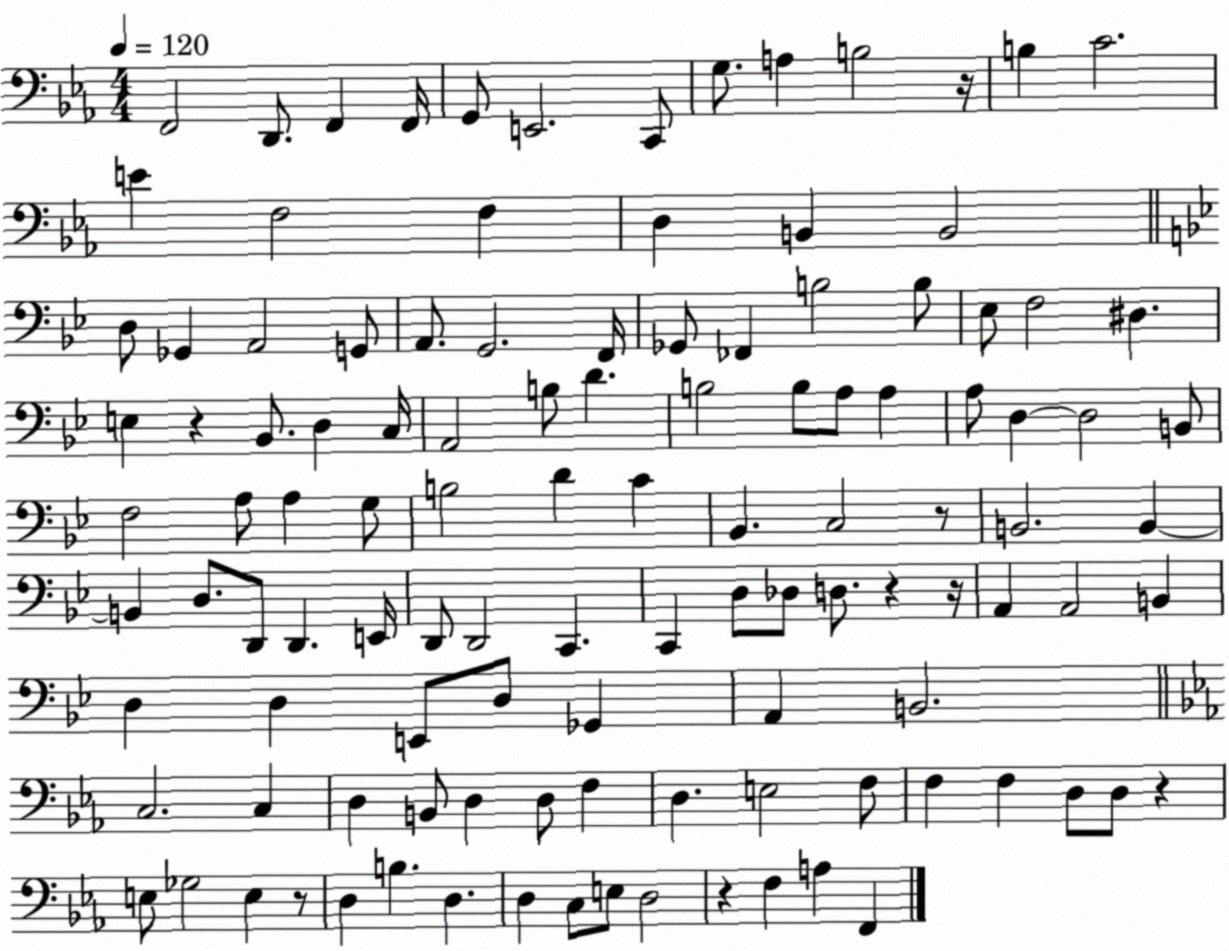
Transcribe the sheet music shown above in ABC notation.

X:1
T:
M:4/4
L:1/8
Q:1/4=120
K:Eb clef=bass
F,,4 D,,3/2 F,,2 F,,/2 | G,, =E,,6 C,, | G,3/2 =A,2 =B,4 z/2 | =B,2 C6 |
=E2 F,4 F,2 | D,2 =B,,2 =B,,4 ||
K:Bb clef=bass
D, _G,,2 A,,4 =G,, | A,,3/2 G,,6 F,,/2 | _G,, _F,,2 =B,4 =B, | E, F,4 ^D,3 |
=E,2 z2 B,,3/2 D,2 C,/2 | A,,4 =B, D3 | =B,4 =B, A, A,2 | A, D,2- D,4 =B,, |
F,4 A, A,2 G, | =B,4 D2 C2 | B,,3 C,4 z | =B,,6 =B,,2- |
=B,,2 D,3/2 D,, D,,3 =E,,/2 | D,, D,,4 C,,3 | C,,2 D, _D, =D,3/2 z2 z/2 | A,,2 A,,4 =B,,2 |
D,2 D,2 =E,, D, _G,,2 | A,,2 =B,,6 ||
K:Eb clef=bass
C,6 C,2 | D,2 =B,, D,2 D, F,2 | D,3 =E,4 F, | F,2 F,2 D, D, z2 |
=E, _G,4 =E,2 z | D,2 =B,3 D,3 | D,2 C, =E, D,4 | z2 F,2 =A,2 F,,2 |]